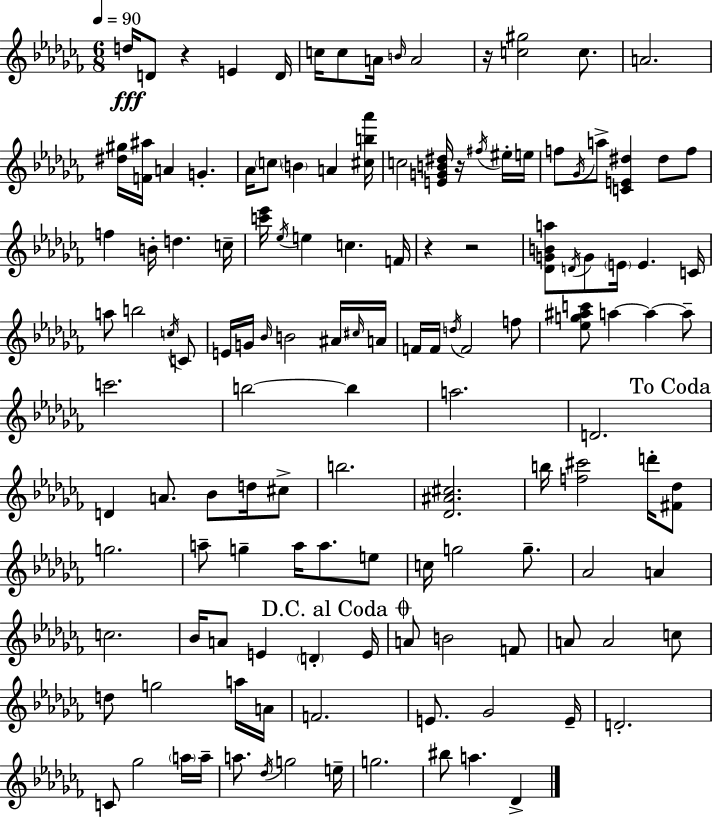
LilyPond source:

{
  \clef treble
  \numericTimeSignature
  \time 6/8
  \key aes \minor
  \tempo 4 = 90
  d''16\fff d'8 r4 e'4 d'16 | c''16 c''8 a'16 \grace { b'16 } a'2 | r16 <c'' gis''>2 c''8. | a'2. | \break <dis'' gis''>16 <f' ais''>16 a'4 g'4.-. | aes'16 \parenthesize c''8 \parenthesize b'4 a'4 <cis'' b'' aes'''>16 | c''2 <e' g' b' dis''>16 r16 \acciaccatura { fis''16 } eis''16-. e''16 | f''8 \acciaccatura { ges'16 } a''8-> <c' e' dis''>4 dis''8 f''8 | \break f''4 b'16-. d''4. c''16-- | <c''' ees'''>16 \acciaccatura { ees''16 } e''4 c''4. f'16 | r4 r2 | <des' g' b' a''>8 \acciaccatura { d'16 } g'8 \parenthesize e'16 e'4. c'16 | \break a''8 b''2 \acciaccatura { c''16 } c'8 | e'16 g'16 \grace { bes'16 } b'2 ais'16 \grace { cis''16 } a'16 | f'16 f'16 \acciaccatura { d''16 } f'2 f''8 | <ees'' g'' ais'' c'''>8 a''4~ a''4~ a''8-- | \break c'''2. | b''2~ b''4 | a''2. | d'2. | \break \once \override Score.RehearsalMark.break-visibility = #begin-of-line-invisible \once \override Score.RehearsalMark.self-alignment-X = #RIGHT \mark "To Coda" d'4 a'8. bes'8 d''16 cis''8-> | b''2. | <des' ais' cis''>2. | b''16 <f'' cis'''>2 d'''16-. <fis' des''>8 | \break g''2. | a''8-- g''4-- a''16 a''8. e''8 | c''16 g''2 g''8.-- | aes'2 a'4 | \break c''2. | bes'16 a'8 e'4 \parenthesize d'4-. e'16 | \once \override Score.RehearsalMark.break-visibility = #begin-of-line-invisible \once \override Score.RehearsalMark.self-alignment-X = #RIGHT \mark "D.C. al Coda" <>^\markup { \musicglyph "scripts.coda" } a'8 b'2 f'8 | a'8 a'2 c''8 | \break d''8 g''2 a''16 a'16 | f'2. | e'8. ges'2 e'16-- | d'2.-. | \break c'8 ges''2 \parenthesize a''16 a''16-- | a''8. \acciaccatura { des''16 } g''2 e''16-- | g''2. | bis''8 a''4. des'4-> | \break \bar "|."
}